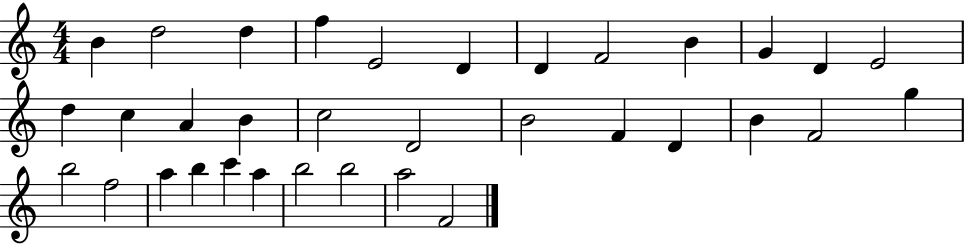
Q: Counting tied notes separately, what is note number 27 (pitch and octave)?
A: A5